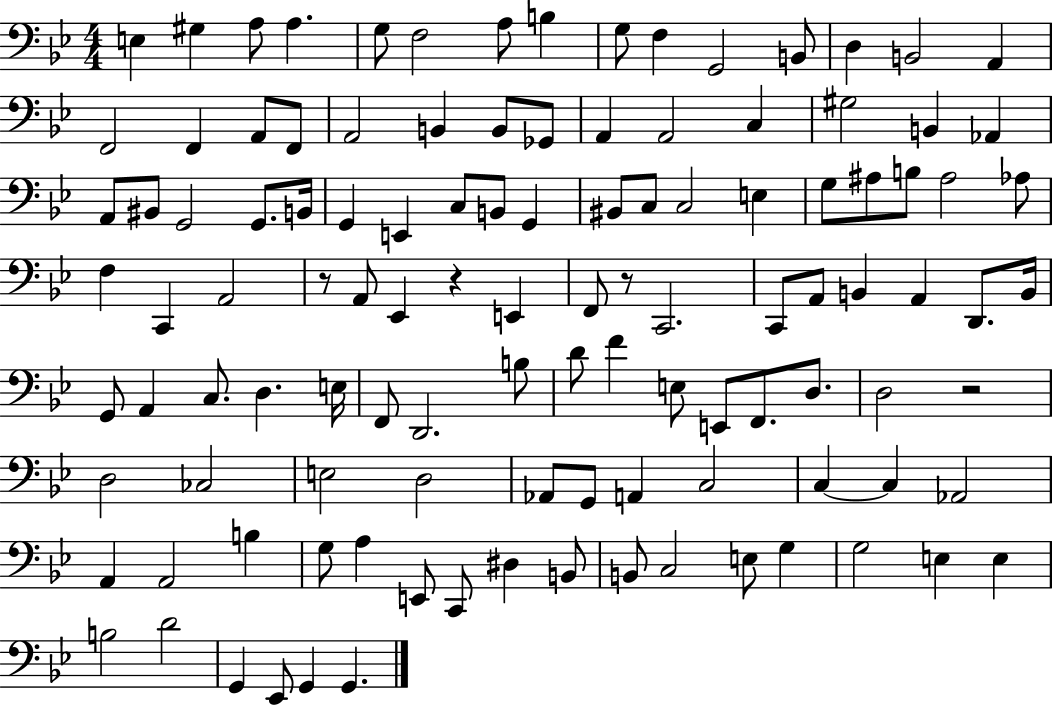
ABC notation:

X:1
T:
M:4/4
L:1/8
K:Bb clef=bass
=E,2 ^G,2 A, A,3 | G, F,4 A, =B,2 | G, F,2 G,,4 =B,, | D,2 =B,,4 A,,2 |
F,,4 F,,2 A,, F,, | A,,4 =B,,2 =B,, _G,, | A,,2 A,,4 C,2 | ^G,4 =B,,2 _A,,2 |
A,, ^B,, G,,4 G,,3/2 =B,,/2 | G,,2 =E,,2 C, =B,, G,,2 | ^B,, C, C,4 =E,2 | G, ^A, =B, ^A,4 _A, |
F,2 C,,2 A,,4 | z A,, E,,2 z2 =E,,2 | F,, z C,,6 | C,, A,, =B,,2 A,,2 D,,3/2 =B,,/2 |
G,, A,,2 C,3/2 D,3 =E,/2 | F,, D,,6 =B, | D F2 =E, =E,, F,,3/2 D,3/2 | D,4 z4 |
D,4 _C,4 | =E,4 D,4 | _A,, G,, =A,,2 C,4 | C,2- C,2 _A,,4 |
A,,2 A,,4 =B,2 | G, A,2 =E,, C,, ^D,2 =B,, | =B,, C,4 =E, G,2 | G,4 =E,2 =E,2 |
=B,4 D4 | G,,2 E,, G,,2 G,,3 |]